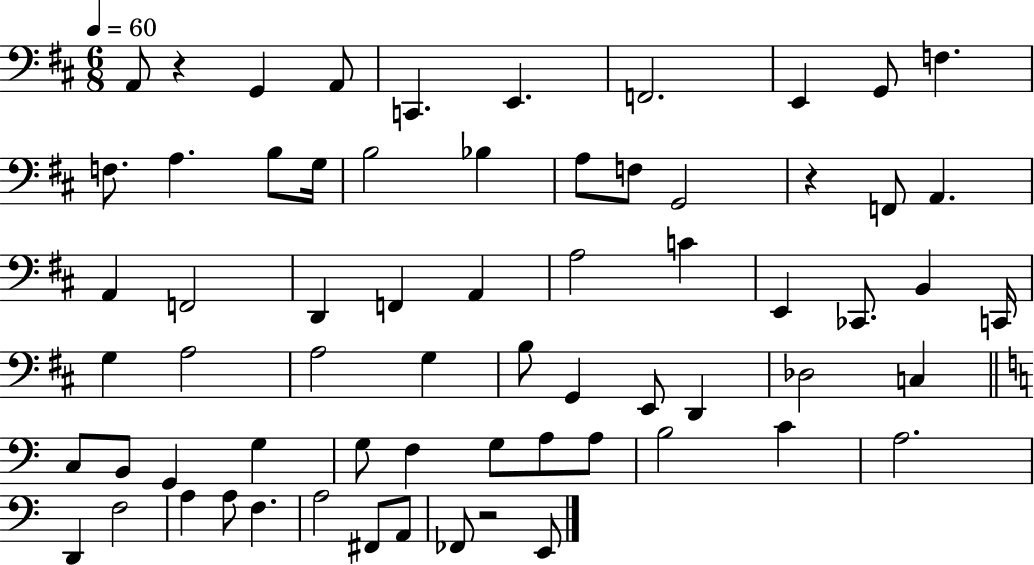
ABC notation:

X:1
T:
M:6/8
L:1/8
Q:1/4=60
K:D clef=bass
A,, z2 G,,2 A,, | =C,,3 E,,3 | =F,,6 | E,,2 G,, =F,3 |
=F,3/2 A,3 B, G,/2 | B,4 _B,2 | A, =F, G,,4 | z2 =F,, A,,3 |
A,,2 =F,,4 | D,,2 =F,,2 A,,2 | A,4 =C2 | E,,2 _C,,3/2 B,,2 =C,,/2 |
G,2 A,4 | A,4 G,2 | B, G,,2 E,, D,,2 | _D,4 =C,2 ||
K:Am clef=bass
C, B,, G,,2 G,2 | G, F,2 G, A, A, | B,4 C2 | A,6 |
D,,2 F,4 | A,2 A, F,3 | A,4 ^F,, A,, | _F,, z4 E,, |]